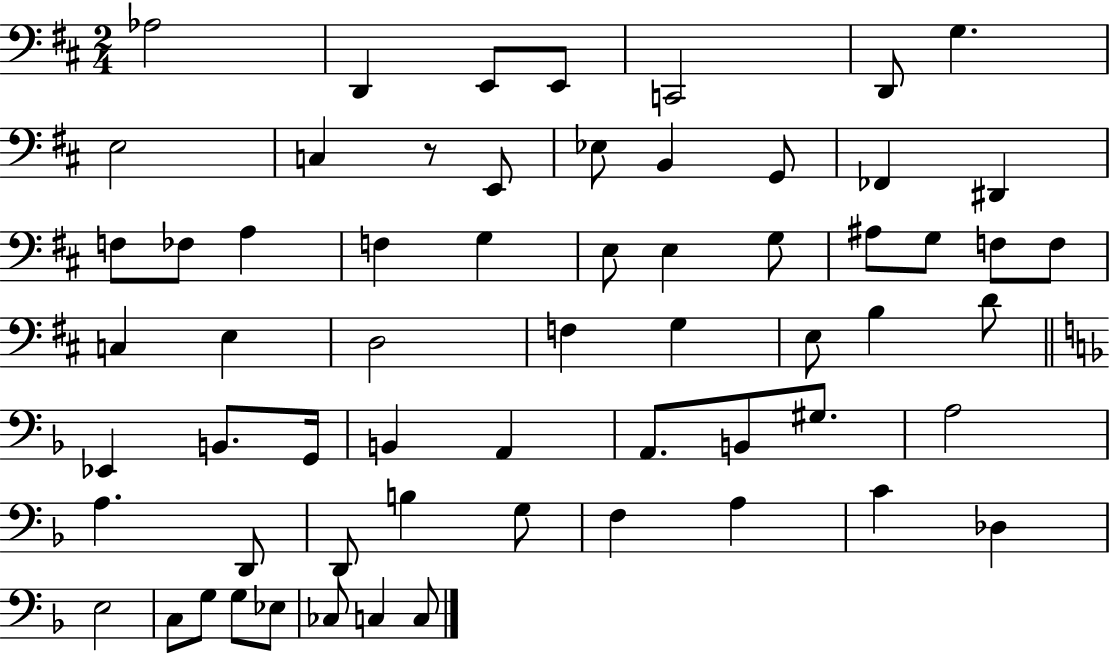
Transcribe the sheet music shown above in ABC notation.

X:1
T:
M:2/4
L:1/8
K:D clef=bass
_A,4 | D,,2 E,, E,, | =C,,4 | D,, G,3 |
E,4 | =C,2 z E,, | _E, B,,2 G,, | _F,,2 ^D,,2 |
=F, _F, A,2 | =F,2 G,2 | E, E,2 G, | ^A, G, =F, =F, |
=C,2 E,2 | D,4 | =F,2 G,2 | E, B,2 D ||
K:F clef=bass
_E,,2 =B,,3/2 G,,/2 | =B,,2 A,,2 | A,,3/2 =B,, ^G,3/2 | A,4 |
A,3 D,, | D,, =B,2 G, | F,2 A,2 | C2 _D,2 |
E,4 | C, G, G, _E, | _C, =C,2 =C, |]